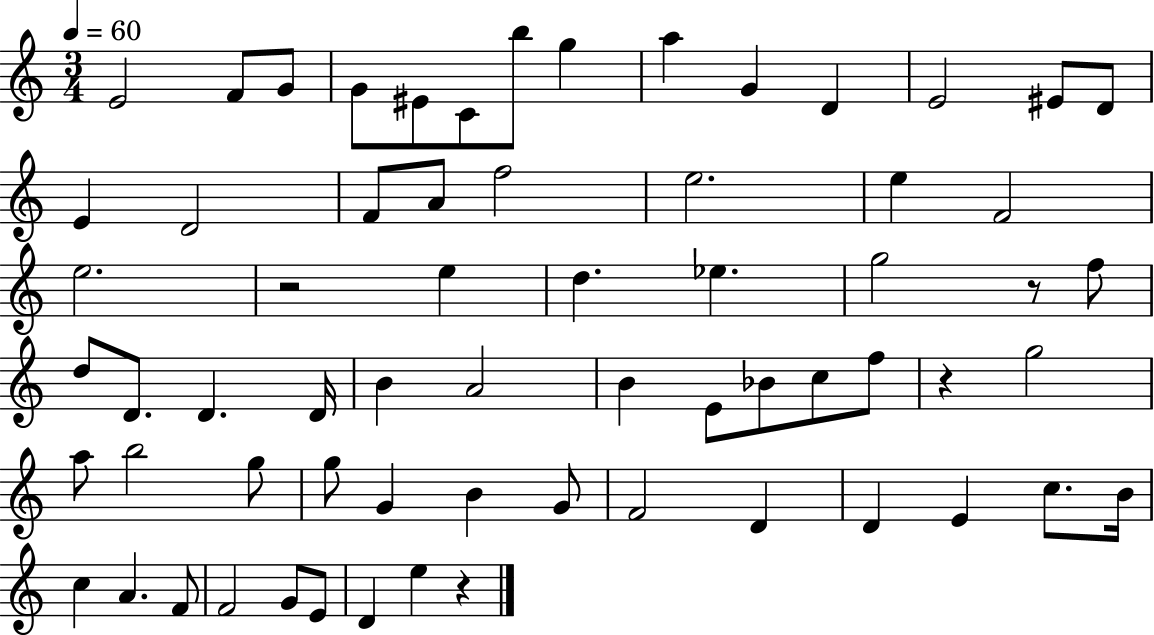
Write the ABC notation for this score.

X:1
T:
M:3/4
L:1/8
Q:1/4=60
K:C
E4 F G | G ^E C b g2 | a2 G2 D2 | E4 ^E D |
E2 D4 | F A f4 | e6 | e2 F4 |
e6 | z4 e2 | d3 _e3 | g4 z f |
d D3/2 D3 D/2 | B2 A4 | B2 E _B c f | z2 g4 |
a b4 g | g G2 B2 G | F4 D2 | D2 E2 c3/2 B/2 |
c2 A3 F | F4 G E | D2 e2 z2 |]